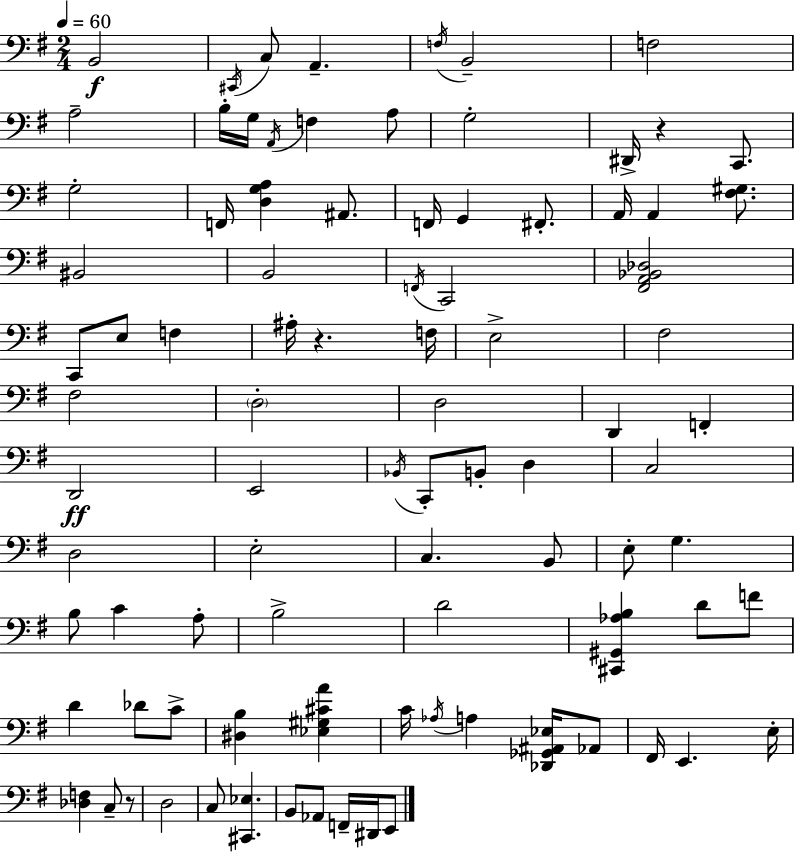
X:1
T:
M:2/4
L:1/8
Q:1/4=60
K:Em clef=bass
!f!B,,4 | {/^C,,/2} =C, !tenuto!A,,3 | {/=F,/2} !tenuto!B,,4 | =F,4 |
!tenuto!A,4 | .B,/2 G,/2 {/A,,/2} =F,2 A, | .G,4 | !accent!^D,,/2 z2 C,,3/2 |
.G,4 | =F,,/2 [D,G,A,]2 ^A,,3/2 | =F,,/2 G,,2 .^F,,3/2 | A,,/2 A,,2 [F,^G,]3/2 |
^B,,4 | B,,4 | {/=F,,/2} C,,4 | [F,,A,,_B,,_D,]4 |
C,, E, =F,2 | .^A,/2 z3 =F,/2 | !accent!E,4 | F,4 |
F,4 | .D,4 | D,4 | D,,2 .=F,,2 |
!ff!D,,4 | E,,4 | {/_B,,/2} .C,, .=B,, D,2 | C,4 |
D,4 | .E,4 | C,3 B,, | .E, G,3 |
B, C2 .A, | !accent!B,4 | D4 | [^C,,^G,,_A,B,]2 D =F |
D2 _D !accent!C | [^D,B,]2 [_E,^G,^CA]2 | C/2 {/_A,/2} =A,2 [_D,,_G,,^A,,_E,]/2 _A,, | F,,/2 E,,3 .E,/2 |
[_D,=F,]2 !tenuto!C, z | D,4 | C, [^C,,_E,]3 | B,, _A,, !tenuto!=F,,/2 ^D,,/2 E,, |]